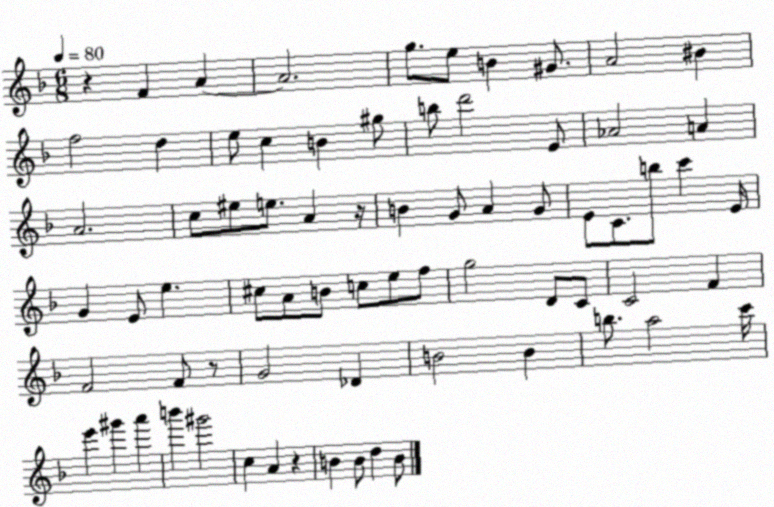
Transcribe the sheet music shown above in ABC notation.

X:1
T:
M:6/8
L:1/8
Q:1/4=80
K:F
z2 F2 A2- | A6 | g3/2 e =B2 ^G3/2 | A4 ^B2 |
f4 d2 | e c2 =B2 ^g | =b d'4 E | _A4 =A2 |
A6 | c ^e =e3/2 A2 z/2 | =B2 G A2 G | E C3/2 =b c'2 E/2 |
G2 E e3 | ^c A =B =c e f | g4 D C | C4 F2 |
F4 F z | G4 _D2 | =B4 =B2 | =b3/2 a4 c'/2 |
e'2 ^g'2 a'2 | =b'2 ^g'4 | c2 A2 z2 | =B2 =B d2 =B |]